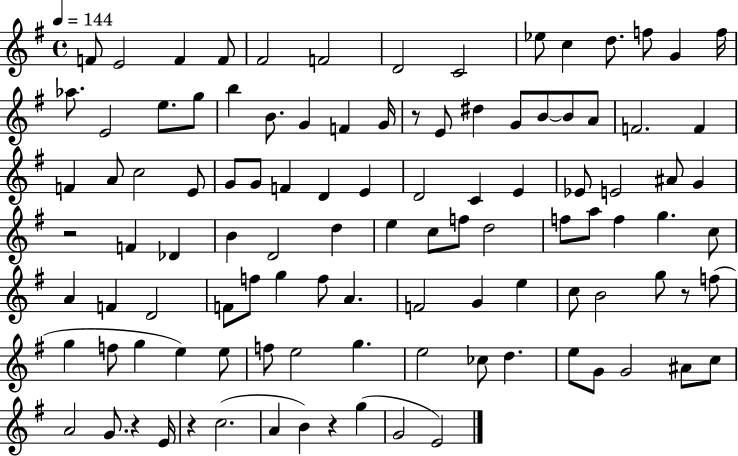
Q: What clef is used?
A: treble